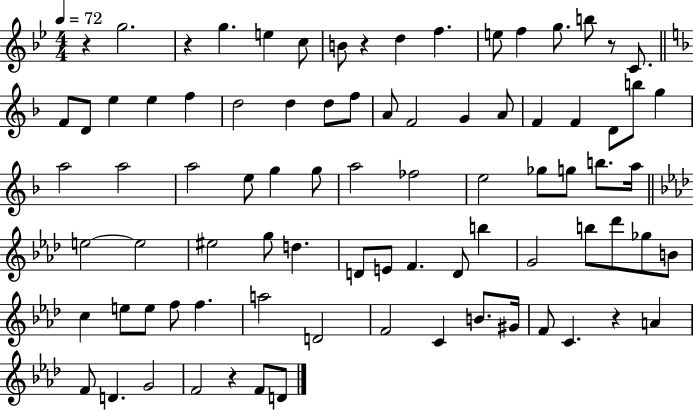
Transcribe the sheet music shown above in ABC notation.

X:1
T:
M:4/4
L:1/8
Q:1/4=72
K:Bb
z2 g6 | z2 g3 =e2 c | =B z2 d2 f3 | =e f2 g3/2 =b z C3/2 ||
K:F
F D e2 e2 f2 | d4 d2 d f | A F4 G2 A | F2 F2 D =b g2 |
a4 a4 | a4 e g2 g | a4 _f4 | e4 _g =g =b3/2 a/2 ||
K:Fm
=e4- =e4 | ^e4 g =d3 | =D =E F3 =D =b2 | G4 =b d' _g =B |
c2 =e =e f f3 | =a4 =D4 | F4 C2 =B3/2 ^G/2 | F C3 z2 =A2 |
F =D3 G4 | F4 z2 F =D |]